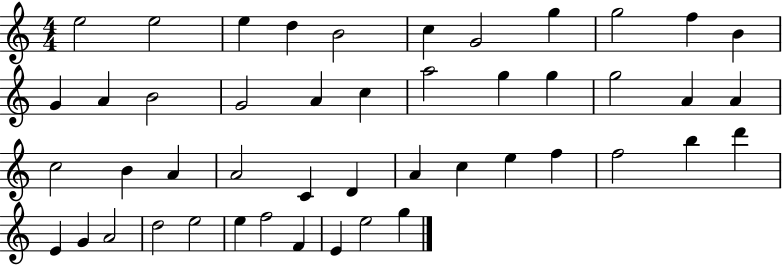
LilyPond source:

{
  \clef treble
  \numericTimeSignature
  \time 4/4
  \key c \major
  e''2 e''2 | e''4 d''4 b'2 | c''4 g'2 g''4 | g''2 f''4 b'4 | \break g'4 a'4 b'2 | g'2 a'4 c''4 | a''2 g''4 g''4 | g''2 a'4 a'4 | \break c''2 b'4 a'4 | a'2 c'4 d'4 | a'4 c''4 e''4 f''4 | f''2 b''4 d'''4 | \break e'4 g'4 a'2 | d''2 e''2 | e''4 f''2 f'4 | e'4 e''2 g''4 | \break \bar "|."
}